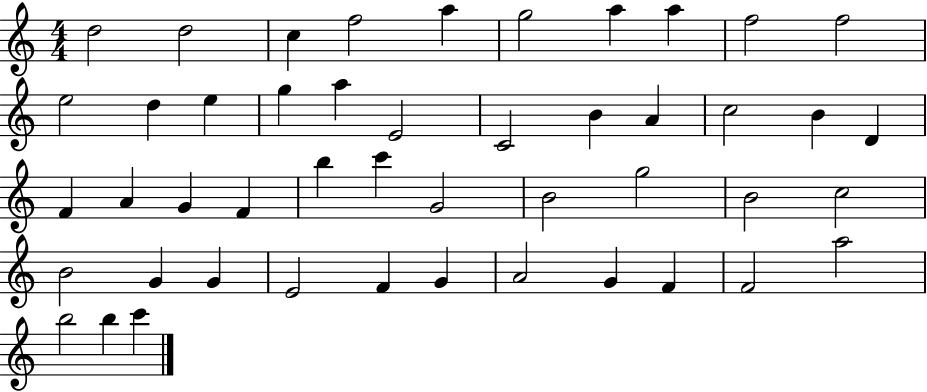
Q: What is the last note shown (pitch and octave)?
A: C6